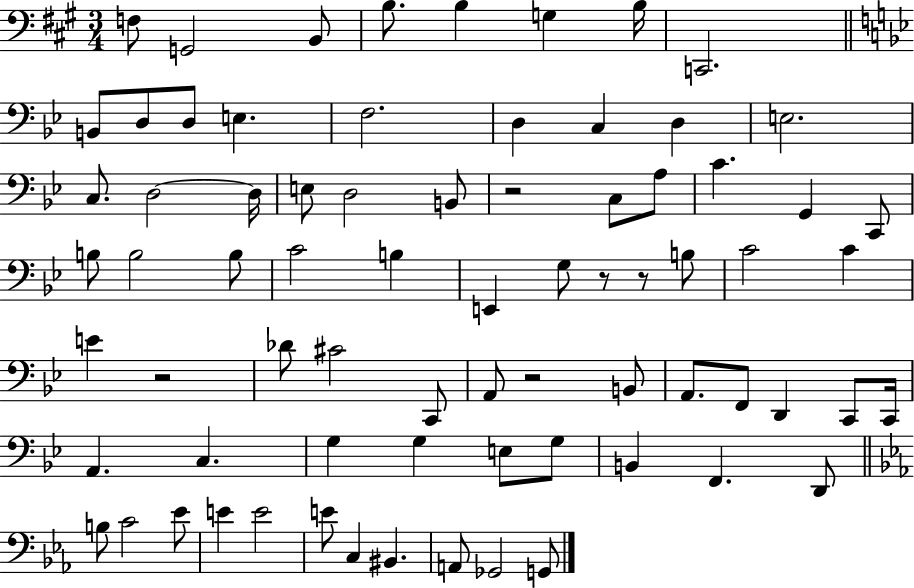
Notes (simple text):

F3/e G2/h B2/e B3/e. B3/q G3/q B3/s C2/h. B2/e D3/e D3/e E3/q. F3/h. D3/q C3/q D3/q E3/h. C3/e. D3/h D3/s E3/e D3/h B2/e R/h C3/e A3/e C4/q. G2/q C2/e B3/e B3/h B3/e C4/h B3/q E2/q G3/e R/e R/e B3/e C4/h C4/q E4/q R/h Db4/e C#4/h C2/e A2/e R/h B2/e A2/e. F2/e D2/q C2/e C2/s A2/q. C3/q. G3/q G3/q E3/e G3/e B2/q F2/q. D2/e B3/e C4/h Eb4/e E4/q E4/h E4/e C3/q B#2/q. A2/e Gb2/h G2/e